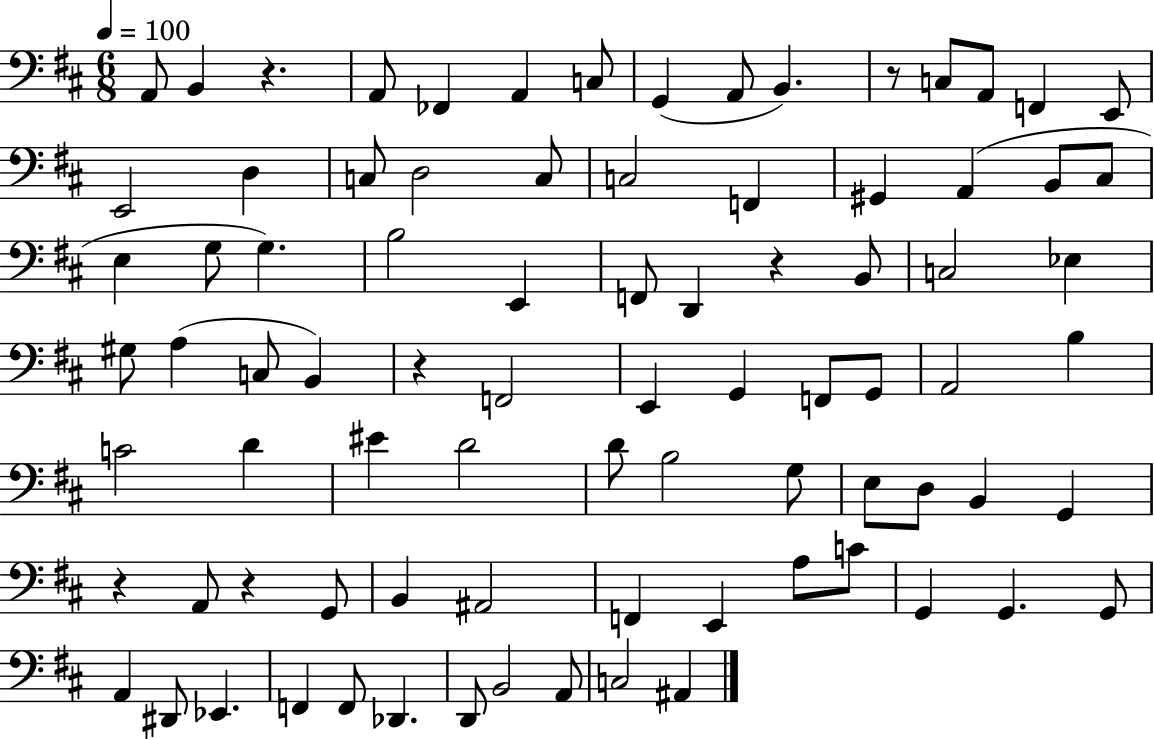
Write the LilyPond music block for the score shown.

{
  \clef bass
  \numericTimeSignature
  \time 6/8
  \key d \major
  \tempo 4 = 100
  a,8 b,4 r4. | a,8 fes,4 a,4 c8 | g,4( a,8 b,4.) | r8 c8 a,8 f,4 e,8 | \break e,2 d4 | c8 d2 c8 | c2 f,4 | gis,4 a,4( b,8 cis8 | \break e4 g8 g4.) | b2 e,4 | f,8 d,4 r4 b,8 | c2 ees4 | \break gis8 a4( c8 b,4) | r4 f,2 | e,4 g,4 f,8 g,8 | a,2 b4 | \break c'2 d'4 | eis'4 d'2 | d'8 b2 g8 | e8 d8 b,4 g,4 | \break r4 a,8 r4 g,8 | b,4 ais,2 | f,4 e,4 a8 c'8 | g,4 g,4. g,8 | \break a,4 dis,8 ees,4. | f,4 f,8 des,4. | d,8 b,2 a,8 | c2 ais,4 | \break \bar "|."
}